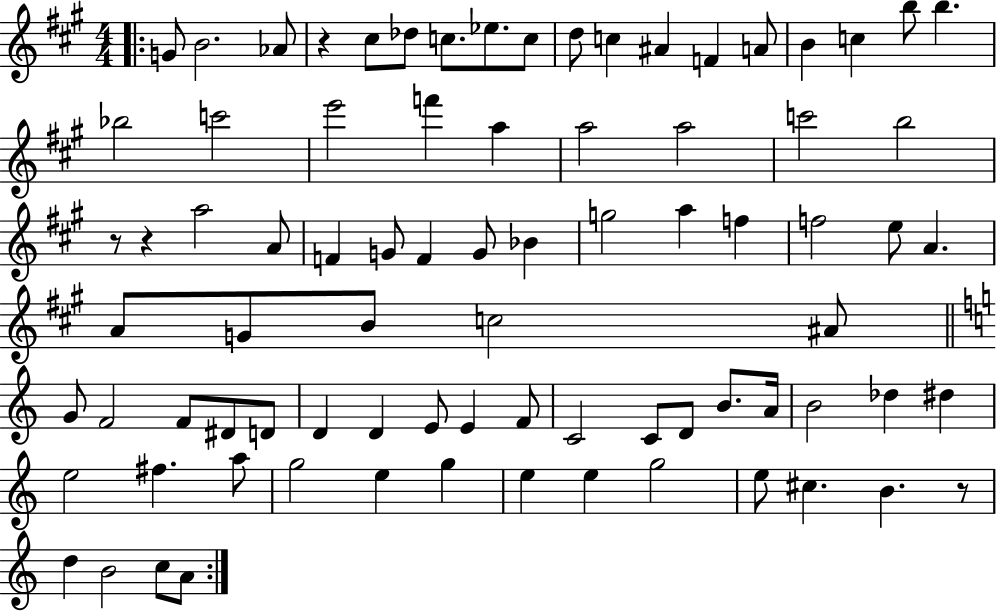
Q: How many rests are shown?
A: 4